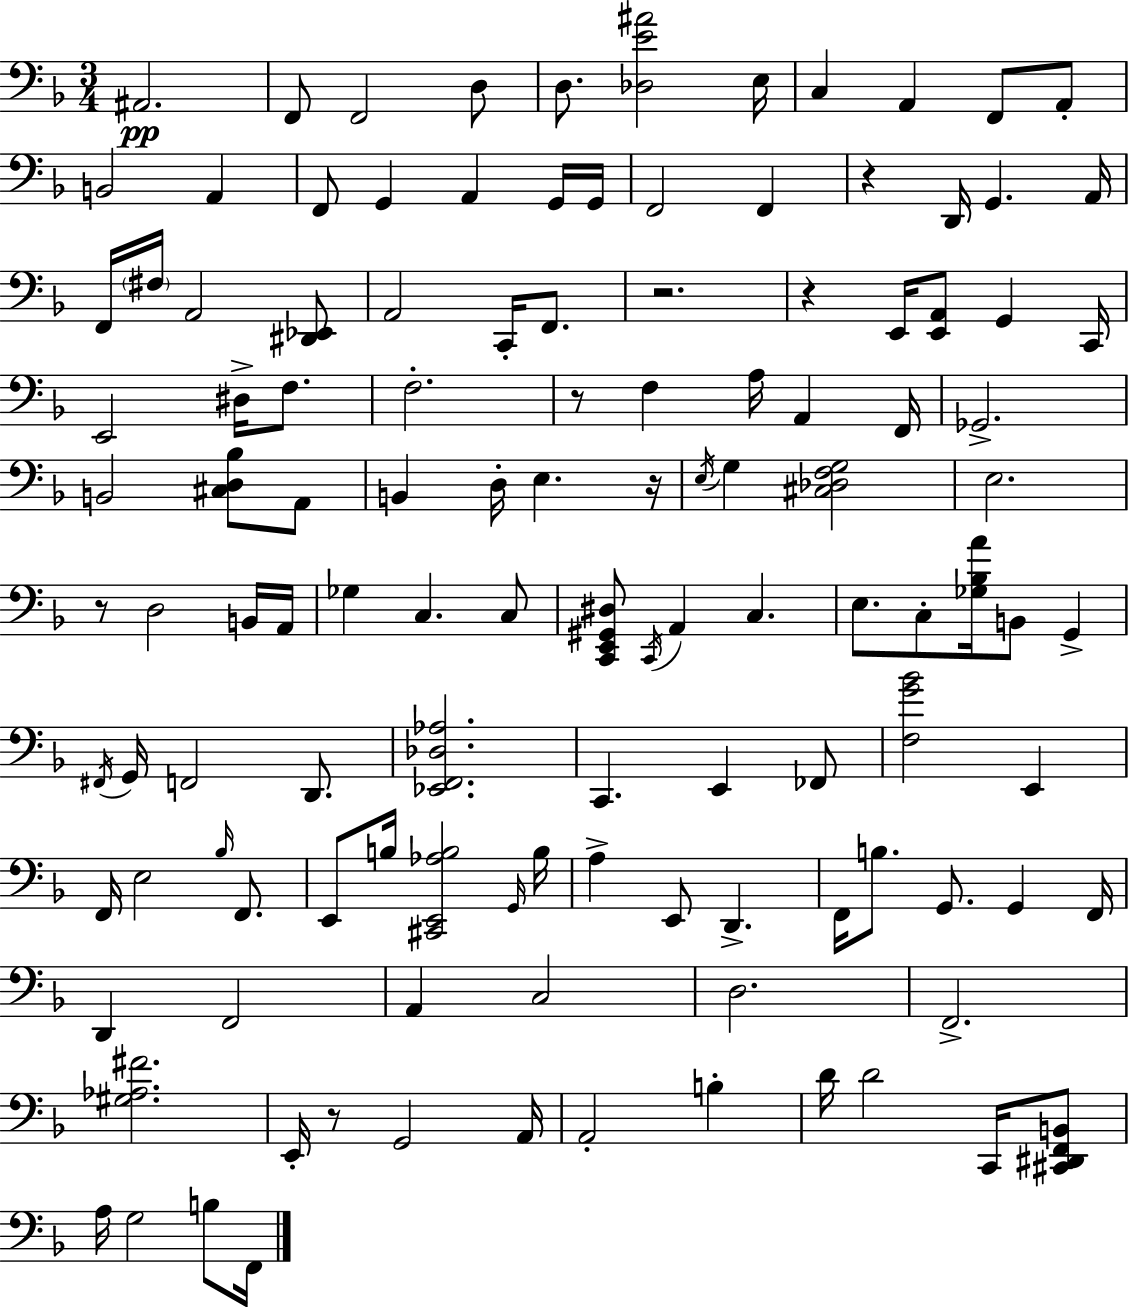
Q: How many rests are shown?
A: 7